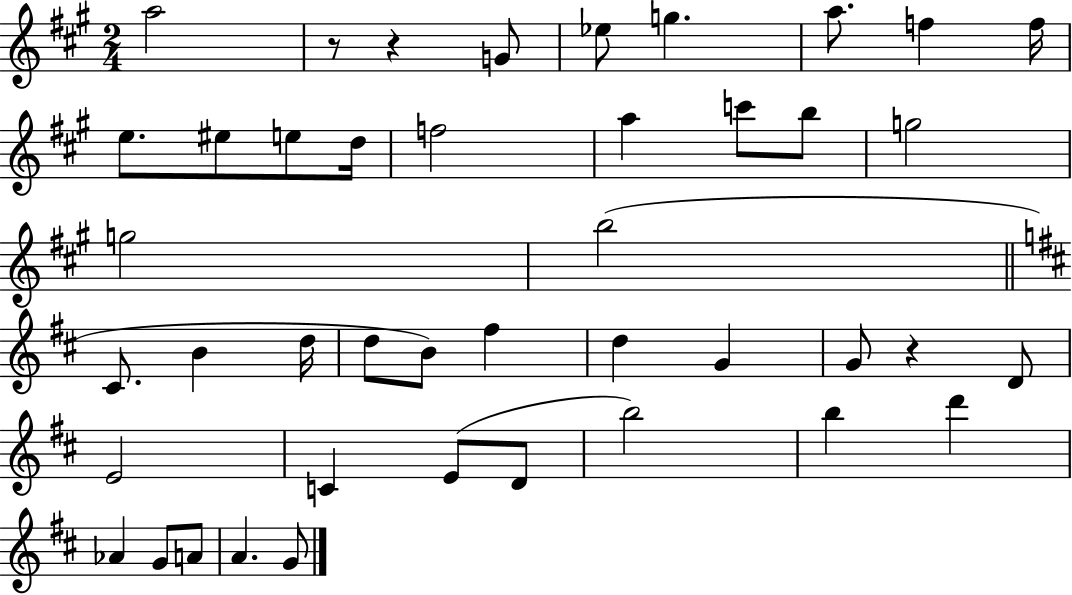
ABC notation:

X:1
T:
M:2/4
L:1/8
K:A
a4 | z z2 =G | _e =g3 | a3/2 =f2 =f/2 |
e3/2 ^e =e d/2 | =f4 | a2 =c' b | =g4 |
=g4 | (b4 ||
K:Bm
C3/2 B2 d/2 | d B) f2 | d2 G2 | G z2 D |
E4 | =C2 (E D | b4) | b2 d'2 |
_A2 G =A | A3 G |]